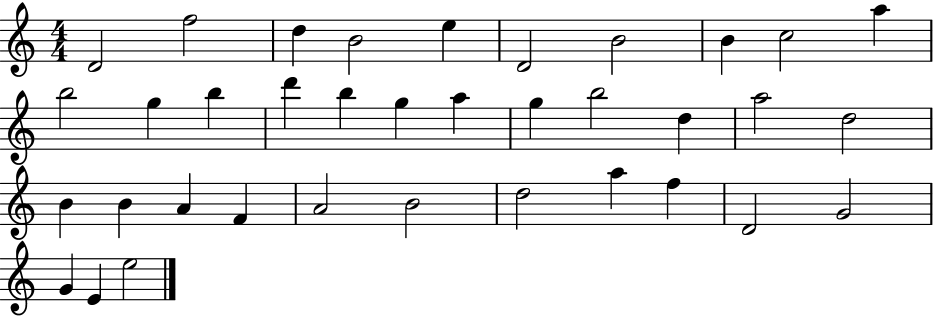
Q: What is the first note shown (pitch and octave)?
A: D4